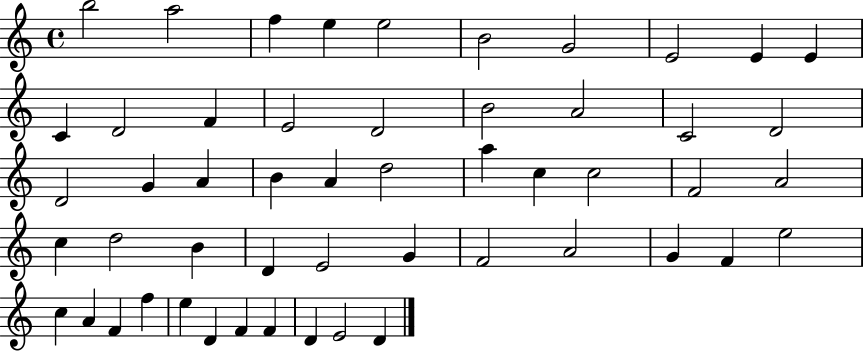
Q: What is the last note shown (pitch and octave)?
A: D4